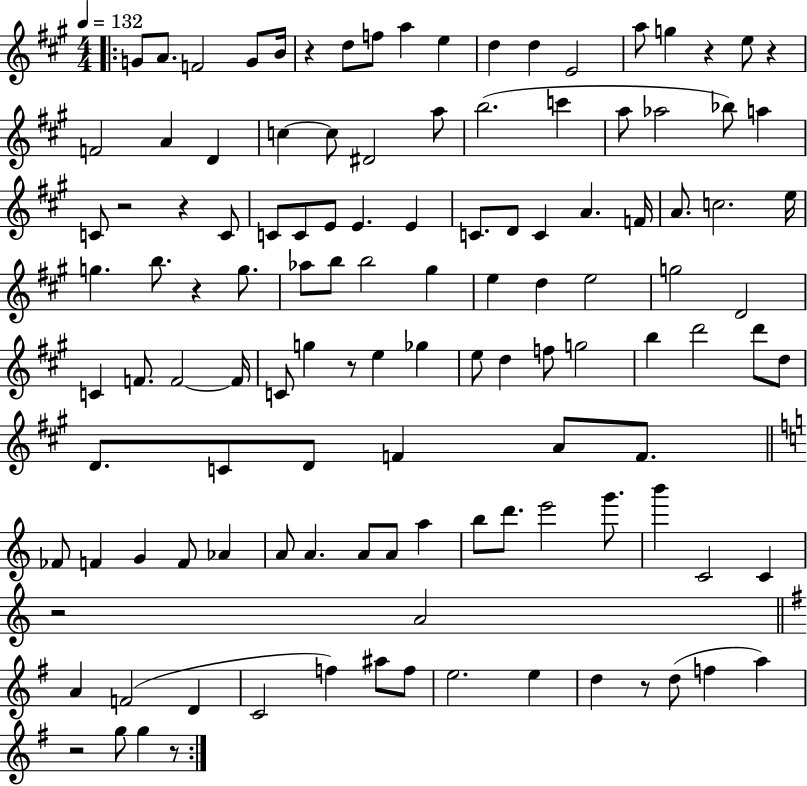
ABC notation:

X:1
T:
M:4/4
L:1/8
Q:1/4=132
K:A
|: =G A3/2 =F4 =G B/2 | z2 d =f a2 e2 | d2 d2 E4 | a =g2 z2 e z2 |
=F4 A2 D2 | =c2- =c ^D4 a | (b6 =c'2 | a _a4 _b) =a2 |
=C z4 z2 =C | =C =C E E3 E2 | =C3/2 D =C2 A3 =F/2 | A3/2 =c6 e/2 |
=g3 b3/2 z2 =g3/2 | _a b b4 g2 | e2 d2 e4 | =g4 D4 |
=C2 =F3/2 =F4- =F/2 | =C =g2 z e2 _g2 | e d2 =f =g4 | b2 d'4 d' d |
D3/2 =C D =F2 A =F3/2 ||
K:Am
_F =F2 G2 =F _A2 | A A3 A A a2 | b d'3/2 e'4 g'3/2 | b'2 C4 C2 |
z4 A4 ||
K:Em
A2 (=F4 D2 | C4 =f2) ^a =f | e6 e2 | d2 z (d =f2 a2) |
z4 g g2 z :|